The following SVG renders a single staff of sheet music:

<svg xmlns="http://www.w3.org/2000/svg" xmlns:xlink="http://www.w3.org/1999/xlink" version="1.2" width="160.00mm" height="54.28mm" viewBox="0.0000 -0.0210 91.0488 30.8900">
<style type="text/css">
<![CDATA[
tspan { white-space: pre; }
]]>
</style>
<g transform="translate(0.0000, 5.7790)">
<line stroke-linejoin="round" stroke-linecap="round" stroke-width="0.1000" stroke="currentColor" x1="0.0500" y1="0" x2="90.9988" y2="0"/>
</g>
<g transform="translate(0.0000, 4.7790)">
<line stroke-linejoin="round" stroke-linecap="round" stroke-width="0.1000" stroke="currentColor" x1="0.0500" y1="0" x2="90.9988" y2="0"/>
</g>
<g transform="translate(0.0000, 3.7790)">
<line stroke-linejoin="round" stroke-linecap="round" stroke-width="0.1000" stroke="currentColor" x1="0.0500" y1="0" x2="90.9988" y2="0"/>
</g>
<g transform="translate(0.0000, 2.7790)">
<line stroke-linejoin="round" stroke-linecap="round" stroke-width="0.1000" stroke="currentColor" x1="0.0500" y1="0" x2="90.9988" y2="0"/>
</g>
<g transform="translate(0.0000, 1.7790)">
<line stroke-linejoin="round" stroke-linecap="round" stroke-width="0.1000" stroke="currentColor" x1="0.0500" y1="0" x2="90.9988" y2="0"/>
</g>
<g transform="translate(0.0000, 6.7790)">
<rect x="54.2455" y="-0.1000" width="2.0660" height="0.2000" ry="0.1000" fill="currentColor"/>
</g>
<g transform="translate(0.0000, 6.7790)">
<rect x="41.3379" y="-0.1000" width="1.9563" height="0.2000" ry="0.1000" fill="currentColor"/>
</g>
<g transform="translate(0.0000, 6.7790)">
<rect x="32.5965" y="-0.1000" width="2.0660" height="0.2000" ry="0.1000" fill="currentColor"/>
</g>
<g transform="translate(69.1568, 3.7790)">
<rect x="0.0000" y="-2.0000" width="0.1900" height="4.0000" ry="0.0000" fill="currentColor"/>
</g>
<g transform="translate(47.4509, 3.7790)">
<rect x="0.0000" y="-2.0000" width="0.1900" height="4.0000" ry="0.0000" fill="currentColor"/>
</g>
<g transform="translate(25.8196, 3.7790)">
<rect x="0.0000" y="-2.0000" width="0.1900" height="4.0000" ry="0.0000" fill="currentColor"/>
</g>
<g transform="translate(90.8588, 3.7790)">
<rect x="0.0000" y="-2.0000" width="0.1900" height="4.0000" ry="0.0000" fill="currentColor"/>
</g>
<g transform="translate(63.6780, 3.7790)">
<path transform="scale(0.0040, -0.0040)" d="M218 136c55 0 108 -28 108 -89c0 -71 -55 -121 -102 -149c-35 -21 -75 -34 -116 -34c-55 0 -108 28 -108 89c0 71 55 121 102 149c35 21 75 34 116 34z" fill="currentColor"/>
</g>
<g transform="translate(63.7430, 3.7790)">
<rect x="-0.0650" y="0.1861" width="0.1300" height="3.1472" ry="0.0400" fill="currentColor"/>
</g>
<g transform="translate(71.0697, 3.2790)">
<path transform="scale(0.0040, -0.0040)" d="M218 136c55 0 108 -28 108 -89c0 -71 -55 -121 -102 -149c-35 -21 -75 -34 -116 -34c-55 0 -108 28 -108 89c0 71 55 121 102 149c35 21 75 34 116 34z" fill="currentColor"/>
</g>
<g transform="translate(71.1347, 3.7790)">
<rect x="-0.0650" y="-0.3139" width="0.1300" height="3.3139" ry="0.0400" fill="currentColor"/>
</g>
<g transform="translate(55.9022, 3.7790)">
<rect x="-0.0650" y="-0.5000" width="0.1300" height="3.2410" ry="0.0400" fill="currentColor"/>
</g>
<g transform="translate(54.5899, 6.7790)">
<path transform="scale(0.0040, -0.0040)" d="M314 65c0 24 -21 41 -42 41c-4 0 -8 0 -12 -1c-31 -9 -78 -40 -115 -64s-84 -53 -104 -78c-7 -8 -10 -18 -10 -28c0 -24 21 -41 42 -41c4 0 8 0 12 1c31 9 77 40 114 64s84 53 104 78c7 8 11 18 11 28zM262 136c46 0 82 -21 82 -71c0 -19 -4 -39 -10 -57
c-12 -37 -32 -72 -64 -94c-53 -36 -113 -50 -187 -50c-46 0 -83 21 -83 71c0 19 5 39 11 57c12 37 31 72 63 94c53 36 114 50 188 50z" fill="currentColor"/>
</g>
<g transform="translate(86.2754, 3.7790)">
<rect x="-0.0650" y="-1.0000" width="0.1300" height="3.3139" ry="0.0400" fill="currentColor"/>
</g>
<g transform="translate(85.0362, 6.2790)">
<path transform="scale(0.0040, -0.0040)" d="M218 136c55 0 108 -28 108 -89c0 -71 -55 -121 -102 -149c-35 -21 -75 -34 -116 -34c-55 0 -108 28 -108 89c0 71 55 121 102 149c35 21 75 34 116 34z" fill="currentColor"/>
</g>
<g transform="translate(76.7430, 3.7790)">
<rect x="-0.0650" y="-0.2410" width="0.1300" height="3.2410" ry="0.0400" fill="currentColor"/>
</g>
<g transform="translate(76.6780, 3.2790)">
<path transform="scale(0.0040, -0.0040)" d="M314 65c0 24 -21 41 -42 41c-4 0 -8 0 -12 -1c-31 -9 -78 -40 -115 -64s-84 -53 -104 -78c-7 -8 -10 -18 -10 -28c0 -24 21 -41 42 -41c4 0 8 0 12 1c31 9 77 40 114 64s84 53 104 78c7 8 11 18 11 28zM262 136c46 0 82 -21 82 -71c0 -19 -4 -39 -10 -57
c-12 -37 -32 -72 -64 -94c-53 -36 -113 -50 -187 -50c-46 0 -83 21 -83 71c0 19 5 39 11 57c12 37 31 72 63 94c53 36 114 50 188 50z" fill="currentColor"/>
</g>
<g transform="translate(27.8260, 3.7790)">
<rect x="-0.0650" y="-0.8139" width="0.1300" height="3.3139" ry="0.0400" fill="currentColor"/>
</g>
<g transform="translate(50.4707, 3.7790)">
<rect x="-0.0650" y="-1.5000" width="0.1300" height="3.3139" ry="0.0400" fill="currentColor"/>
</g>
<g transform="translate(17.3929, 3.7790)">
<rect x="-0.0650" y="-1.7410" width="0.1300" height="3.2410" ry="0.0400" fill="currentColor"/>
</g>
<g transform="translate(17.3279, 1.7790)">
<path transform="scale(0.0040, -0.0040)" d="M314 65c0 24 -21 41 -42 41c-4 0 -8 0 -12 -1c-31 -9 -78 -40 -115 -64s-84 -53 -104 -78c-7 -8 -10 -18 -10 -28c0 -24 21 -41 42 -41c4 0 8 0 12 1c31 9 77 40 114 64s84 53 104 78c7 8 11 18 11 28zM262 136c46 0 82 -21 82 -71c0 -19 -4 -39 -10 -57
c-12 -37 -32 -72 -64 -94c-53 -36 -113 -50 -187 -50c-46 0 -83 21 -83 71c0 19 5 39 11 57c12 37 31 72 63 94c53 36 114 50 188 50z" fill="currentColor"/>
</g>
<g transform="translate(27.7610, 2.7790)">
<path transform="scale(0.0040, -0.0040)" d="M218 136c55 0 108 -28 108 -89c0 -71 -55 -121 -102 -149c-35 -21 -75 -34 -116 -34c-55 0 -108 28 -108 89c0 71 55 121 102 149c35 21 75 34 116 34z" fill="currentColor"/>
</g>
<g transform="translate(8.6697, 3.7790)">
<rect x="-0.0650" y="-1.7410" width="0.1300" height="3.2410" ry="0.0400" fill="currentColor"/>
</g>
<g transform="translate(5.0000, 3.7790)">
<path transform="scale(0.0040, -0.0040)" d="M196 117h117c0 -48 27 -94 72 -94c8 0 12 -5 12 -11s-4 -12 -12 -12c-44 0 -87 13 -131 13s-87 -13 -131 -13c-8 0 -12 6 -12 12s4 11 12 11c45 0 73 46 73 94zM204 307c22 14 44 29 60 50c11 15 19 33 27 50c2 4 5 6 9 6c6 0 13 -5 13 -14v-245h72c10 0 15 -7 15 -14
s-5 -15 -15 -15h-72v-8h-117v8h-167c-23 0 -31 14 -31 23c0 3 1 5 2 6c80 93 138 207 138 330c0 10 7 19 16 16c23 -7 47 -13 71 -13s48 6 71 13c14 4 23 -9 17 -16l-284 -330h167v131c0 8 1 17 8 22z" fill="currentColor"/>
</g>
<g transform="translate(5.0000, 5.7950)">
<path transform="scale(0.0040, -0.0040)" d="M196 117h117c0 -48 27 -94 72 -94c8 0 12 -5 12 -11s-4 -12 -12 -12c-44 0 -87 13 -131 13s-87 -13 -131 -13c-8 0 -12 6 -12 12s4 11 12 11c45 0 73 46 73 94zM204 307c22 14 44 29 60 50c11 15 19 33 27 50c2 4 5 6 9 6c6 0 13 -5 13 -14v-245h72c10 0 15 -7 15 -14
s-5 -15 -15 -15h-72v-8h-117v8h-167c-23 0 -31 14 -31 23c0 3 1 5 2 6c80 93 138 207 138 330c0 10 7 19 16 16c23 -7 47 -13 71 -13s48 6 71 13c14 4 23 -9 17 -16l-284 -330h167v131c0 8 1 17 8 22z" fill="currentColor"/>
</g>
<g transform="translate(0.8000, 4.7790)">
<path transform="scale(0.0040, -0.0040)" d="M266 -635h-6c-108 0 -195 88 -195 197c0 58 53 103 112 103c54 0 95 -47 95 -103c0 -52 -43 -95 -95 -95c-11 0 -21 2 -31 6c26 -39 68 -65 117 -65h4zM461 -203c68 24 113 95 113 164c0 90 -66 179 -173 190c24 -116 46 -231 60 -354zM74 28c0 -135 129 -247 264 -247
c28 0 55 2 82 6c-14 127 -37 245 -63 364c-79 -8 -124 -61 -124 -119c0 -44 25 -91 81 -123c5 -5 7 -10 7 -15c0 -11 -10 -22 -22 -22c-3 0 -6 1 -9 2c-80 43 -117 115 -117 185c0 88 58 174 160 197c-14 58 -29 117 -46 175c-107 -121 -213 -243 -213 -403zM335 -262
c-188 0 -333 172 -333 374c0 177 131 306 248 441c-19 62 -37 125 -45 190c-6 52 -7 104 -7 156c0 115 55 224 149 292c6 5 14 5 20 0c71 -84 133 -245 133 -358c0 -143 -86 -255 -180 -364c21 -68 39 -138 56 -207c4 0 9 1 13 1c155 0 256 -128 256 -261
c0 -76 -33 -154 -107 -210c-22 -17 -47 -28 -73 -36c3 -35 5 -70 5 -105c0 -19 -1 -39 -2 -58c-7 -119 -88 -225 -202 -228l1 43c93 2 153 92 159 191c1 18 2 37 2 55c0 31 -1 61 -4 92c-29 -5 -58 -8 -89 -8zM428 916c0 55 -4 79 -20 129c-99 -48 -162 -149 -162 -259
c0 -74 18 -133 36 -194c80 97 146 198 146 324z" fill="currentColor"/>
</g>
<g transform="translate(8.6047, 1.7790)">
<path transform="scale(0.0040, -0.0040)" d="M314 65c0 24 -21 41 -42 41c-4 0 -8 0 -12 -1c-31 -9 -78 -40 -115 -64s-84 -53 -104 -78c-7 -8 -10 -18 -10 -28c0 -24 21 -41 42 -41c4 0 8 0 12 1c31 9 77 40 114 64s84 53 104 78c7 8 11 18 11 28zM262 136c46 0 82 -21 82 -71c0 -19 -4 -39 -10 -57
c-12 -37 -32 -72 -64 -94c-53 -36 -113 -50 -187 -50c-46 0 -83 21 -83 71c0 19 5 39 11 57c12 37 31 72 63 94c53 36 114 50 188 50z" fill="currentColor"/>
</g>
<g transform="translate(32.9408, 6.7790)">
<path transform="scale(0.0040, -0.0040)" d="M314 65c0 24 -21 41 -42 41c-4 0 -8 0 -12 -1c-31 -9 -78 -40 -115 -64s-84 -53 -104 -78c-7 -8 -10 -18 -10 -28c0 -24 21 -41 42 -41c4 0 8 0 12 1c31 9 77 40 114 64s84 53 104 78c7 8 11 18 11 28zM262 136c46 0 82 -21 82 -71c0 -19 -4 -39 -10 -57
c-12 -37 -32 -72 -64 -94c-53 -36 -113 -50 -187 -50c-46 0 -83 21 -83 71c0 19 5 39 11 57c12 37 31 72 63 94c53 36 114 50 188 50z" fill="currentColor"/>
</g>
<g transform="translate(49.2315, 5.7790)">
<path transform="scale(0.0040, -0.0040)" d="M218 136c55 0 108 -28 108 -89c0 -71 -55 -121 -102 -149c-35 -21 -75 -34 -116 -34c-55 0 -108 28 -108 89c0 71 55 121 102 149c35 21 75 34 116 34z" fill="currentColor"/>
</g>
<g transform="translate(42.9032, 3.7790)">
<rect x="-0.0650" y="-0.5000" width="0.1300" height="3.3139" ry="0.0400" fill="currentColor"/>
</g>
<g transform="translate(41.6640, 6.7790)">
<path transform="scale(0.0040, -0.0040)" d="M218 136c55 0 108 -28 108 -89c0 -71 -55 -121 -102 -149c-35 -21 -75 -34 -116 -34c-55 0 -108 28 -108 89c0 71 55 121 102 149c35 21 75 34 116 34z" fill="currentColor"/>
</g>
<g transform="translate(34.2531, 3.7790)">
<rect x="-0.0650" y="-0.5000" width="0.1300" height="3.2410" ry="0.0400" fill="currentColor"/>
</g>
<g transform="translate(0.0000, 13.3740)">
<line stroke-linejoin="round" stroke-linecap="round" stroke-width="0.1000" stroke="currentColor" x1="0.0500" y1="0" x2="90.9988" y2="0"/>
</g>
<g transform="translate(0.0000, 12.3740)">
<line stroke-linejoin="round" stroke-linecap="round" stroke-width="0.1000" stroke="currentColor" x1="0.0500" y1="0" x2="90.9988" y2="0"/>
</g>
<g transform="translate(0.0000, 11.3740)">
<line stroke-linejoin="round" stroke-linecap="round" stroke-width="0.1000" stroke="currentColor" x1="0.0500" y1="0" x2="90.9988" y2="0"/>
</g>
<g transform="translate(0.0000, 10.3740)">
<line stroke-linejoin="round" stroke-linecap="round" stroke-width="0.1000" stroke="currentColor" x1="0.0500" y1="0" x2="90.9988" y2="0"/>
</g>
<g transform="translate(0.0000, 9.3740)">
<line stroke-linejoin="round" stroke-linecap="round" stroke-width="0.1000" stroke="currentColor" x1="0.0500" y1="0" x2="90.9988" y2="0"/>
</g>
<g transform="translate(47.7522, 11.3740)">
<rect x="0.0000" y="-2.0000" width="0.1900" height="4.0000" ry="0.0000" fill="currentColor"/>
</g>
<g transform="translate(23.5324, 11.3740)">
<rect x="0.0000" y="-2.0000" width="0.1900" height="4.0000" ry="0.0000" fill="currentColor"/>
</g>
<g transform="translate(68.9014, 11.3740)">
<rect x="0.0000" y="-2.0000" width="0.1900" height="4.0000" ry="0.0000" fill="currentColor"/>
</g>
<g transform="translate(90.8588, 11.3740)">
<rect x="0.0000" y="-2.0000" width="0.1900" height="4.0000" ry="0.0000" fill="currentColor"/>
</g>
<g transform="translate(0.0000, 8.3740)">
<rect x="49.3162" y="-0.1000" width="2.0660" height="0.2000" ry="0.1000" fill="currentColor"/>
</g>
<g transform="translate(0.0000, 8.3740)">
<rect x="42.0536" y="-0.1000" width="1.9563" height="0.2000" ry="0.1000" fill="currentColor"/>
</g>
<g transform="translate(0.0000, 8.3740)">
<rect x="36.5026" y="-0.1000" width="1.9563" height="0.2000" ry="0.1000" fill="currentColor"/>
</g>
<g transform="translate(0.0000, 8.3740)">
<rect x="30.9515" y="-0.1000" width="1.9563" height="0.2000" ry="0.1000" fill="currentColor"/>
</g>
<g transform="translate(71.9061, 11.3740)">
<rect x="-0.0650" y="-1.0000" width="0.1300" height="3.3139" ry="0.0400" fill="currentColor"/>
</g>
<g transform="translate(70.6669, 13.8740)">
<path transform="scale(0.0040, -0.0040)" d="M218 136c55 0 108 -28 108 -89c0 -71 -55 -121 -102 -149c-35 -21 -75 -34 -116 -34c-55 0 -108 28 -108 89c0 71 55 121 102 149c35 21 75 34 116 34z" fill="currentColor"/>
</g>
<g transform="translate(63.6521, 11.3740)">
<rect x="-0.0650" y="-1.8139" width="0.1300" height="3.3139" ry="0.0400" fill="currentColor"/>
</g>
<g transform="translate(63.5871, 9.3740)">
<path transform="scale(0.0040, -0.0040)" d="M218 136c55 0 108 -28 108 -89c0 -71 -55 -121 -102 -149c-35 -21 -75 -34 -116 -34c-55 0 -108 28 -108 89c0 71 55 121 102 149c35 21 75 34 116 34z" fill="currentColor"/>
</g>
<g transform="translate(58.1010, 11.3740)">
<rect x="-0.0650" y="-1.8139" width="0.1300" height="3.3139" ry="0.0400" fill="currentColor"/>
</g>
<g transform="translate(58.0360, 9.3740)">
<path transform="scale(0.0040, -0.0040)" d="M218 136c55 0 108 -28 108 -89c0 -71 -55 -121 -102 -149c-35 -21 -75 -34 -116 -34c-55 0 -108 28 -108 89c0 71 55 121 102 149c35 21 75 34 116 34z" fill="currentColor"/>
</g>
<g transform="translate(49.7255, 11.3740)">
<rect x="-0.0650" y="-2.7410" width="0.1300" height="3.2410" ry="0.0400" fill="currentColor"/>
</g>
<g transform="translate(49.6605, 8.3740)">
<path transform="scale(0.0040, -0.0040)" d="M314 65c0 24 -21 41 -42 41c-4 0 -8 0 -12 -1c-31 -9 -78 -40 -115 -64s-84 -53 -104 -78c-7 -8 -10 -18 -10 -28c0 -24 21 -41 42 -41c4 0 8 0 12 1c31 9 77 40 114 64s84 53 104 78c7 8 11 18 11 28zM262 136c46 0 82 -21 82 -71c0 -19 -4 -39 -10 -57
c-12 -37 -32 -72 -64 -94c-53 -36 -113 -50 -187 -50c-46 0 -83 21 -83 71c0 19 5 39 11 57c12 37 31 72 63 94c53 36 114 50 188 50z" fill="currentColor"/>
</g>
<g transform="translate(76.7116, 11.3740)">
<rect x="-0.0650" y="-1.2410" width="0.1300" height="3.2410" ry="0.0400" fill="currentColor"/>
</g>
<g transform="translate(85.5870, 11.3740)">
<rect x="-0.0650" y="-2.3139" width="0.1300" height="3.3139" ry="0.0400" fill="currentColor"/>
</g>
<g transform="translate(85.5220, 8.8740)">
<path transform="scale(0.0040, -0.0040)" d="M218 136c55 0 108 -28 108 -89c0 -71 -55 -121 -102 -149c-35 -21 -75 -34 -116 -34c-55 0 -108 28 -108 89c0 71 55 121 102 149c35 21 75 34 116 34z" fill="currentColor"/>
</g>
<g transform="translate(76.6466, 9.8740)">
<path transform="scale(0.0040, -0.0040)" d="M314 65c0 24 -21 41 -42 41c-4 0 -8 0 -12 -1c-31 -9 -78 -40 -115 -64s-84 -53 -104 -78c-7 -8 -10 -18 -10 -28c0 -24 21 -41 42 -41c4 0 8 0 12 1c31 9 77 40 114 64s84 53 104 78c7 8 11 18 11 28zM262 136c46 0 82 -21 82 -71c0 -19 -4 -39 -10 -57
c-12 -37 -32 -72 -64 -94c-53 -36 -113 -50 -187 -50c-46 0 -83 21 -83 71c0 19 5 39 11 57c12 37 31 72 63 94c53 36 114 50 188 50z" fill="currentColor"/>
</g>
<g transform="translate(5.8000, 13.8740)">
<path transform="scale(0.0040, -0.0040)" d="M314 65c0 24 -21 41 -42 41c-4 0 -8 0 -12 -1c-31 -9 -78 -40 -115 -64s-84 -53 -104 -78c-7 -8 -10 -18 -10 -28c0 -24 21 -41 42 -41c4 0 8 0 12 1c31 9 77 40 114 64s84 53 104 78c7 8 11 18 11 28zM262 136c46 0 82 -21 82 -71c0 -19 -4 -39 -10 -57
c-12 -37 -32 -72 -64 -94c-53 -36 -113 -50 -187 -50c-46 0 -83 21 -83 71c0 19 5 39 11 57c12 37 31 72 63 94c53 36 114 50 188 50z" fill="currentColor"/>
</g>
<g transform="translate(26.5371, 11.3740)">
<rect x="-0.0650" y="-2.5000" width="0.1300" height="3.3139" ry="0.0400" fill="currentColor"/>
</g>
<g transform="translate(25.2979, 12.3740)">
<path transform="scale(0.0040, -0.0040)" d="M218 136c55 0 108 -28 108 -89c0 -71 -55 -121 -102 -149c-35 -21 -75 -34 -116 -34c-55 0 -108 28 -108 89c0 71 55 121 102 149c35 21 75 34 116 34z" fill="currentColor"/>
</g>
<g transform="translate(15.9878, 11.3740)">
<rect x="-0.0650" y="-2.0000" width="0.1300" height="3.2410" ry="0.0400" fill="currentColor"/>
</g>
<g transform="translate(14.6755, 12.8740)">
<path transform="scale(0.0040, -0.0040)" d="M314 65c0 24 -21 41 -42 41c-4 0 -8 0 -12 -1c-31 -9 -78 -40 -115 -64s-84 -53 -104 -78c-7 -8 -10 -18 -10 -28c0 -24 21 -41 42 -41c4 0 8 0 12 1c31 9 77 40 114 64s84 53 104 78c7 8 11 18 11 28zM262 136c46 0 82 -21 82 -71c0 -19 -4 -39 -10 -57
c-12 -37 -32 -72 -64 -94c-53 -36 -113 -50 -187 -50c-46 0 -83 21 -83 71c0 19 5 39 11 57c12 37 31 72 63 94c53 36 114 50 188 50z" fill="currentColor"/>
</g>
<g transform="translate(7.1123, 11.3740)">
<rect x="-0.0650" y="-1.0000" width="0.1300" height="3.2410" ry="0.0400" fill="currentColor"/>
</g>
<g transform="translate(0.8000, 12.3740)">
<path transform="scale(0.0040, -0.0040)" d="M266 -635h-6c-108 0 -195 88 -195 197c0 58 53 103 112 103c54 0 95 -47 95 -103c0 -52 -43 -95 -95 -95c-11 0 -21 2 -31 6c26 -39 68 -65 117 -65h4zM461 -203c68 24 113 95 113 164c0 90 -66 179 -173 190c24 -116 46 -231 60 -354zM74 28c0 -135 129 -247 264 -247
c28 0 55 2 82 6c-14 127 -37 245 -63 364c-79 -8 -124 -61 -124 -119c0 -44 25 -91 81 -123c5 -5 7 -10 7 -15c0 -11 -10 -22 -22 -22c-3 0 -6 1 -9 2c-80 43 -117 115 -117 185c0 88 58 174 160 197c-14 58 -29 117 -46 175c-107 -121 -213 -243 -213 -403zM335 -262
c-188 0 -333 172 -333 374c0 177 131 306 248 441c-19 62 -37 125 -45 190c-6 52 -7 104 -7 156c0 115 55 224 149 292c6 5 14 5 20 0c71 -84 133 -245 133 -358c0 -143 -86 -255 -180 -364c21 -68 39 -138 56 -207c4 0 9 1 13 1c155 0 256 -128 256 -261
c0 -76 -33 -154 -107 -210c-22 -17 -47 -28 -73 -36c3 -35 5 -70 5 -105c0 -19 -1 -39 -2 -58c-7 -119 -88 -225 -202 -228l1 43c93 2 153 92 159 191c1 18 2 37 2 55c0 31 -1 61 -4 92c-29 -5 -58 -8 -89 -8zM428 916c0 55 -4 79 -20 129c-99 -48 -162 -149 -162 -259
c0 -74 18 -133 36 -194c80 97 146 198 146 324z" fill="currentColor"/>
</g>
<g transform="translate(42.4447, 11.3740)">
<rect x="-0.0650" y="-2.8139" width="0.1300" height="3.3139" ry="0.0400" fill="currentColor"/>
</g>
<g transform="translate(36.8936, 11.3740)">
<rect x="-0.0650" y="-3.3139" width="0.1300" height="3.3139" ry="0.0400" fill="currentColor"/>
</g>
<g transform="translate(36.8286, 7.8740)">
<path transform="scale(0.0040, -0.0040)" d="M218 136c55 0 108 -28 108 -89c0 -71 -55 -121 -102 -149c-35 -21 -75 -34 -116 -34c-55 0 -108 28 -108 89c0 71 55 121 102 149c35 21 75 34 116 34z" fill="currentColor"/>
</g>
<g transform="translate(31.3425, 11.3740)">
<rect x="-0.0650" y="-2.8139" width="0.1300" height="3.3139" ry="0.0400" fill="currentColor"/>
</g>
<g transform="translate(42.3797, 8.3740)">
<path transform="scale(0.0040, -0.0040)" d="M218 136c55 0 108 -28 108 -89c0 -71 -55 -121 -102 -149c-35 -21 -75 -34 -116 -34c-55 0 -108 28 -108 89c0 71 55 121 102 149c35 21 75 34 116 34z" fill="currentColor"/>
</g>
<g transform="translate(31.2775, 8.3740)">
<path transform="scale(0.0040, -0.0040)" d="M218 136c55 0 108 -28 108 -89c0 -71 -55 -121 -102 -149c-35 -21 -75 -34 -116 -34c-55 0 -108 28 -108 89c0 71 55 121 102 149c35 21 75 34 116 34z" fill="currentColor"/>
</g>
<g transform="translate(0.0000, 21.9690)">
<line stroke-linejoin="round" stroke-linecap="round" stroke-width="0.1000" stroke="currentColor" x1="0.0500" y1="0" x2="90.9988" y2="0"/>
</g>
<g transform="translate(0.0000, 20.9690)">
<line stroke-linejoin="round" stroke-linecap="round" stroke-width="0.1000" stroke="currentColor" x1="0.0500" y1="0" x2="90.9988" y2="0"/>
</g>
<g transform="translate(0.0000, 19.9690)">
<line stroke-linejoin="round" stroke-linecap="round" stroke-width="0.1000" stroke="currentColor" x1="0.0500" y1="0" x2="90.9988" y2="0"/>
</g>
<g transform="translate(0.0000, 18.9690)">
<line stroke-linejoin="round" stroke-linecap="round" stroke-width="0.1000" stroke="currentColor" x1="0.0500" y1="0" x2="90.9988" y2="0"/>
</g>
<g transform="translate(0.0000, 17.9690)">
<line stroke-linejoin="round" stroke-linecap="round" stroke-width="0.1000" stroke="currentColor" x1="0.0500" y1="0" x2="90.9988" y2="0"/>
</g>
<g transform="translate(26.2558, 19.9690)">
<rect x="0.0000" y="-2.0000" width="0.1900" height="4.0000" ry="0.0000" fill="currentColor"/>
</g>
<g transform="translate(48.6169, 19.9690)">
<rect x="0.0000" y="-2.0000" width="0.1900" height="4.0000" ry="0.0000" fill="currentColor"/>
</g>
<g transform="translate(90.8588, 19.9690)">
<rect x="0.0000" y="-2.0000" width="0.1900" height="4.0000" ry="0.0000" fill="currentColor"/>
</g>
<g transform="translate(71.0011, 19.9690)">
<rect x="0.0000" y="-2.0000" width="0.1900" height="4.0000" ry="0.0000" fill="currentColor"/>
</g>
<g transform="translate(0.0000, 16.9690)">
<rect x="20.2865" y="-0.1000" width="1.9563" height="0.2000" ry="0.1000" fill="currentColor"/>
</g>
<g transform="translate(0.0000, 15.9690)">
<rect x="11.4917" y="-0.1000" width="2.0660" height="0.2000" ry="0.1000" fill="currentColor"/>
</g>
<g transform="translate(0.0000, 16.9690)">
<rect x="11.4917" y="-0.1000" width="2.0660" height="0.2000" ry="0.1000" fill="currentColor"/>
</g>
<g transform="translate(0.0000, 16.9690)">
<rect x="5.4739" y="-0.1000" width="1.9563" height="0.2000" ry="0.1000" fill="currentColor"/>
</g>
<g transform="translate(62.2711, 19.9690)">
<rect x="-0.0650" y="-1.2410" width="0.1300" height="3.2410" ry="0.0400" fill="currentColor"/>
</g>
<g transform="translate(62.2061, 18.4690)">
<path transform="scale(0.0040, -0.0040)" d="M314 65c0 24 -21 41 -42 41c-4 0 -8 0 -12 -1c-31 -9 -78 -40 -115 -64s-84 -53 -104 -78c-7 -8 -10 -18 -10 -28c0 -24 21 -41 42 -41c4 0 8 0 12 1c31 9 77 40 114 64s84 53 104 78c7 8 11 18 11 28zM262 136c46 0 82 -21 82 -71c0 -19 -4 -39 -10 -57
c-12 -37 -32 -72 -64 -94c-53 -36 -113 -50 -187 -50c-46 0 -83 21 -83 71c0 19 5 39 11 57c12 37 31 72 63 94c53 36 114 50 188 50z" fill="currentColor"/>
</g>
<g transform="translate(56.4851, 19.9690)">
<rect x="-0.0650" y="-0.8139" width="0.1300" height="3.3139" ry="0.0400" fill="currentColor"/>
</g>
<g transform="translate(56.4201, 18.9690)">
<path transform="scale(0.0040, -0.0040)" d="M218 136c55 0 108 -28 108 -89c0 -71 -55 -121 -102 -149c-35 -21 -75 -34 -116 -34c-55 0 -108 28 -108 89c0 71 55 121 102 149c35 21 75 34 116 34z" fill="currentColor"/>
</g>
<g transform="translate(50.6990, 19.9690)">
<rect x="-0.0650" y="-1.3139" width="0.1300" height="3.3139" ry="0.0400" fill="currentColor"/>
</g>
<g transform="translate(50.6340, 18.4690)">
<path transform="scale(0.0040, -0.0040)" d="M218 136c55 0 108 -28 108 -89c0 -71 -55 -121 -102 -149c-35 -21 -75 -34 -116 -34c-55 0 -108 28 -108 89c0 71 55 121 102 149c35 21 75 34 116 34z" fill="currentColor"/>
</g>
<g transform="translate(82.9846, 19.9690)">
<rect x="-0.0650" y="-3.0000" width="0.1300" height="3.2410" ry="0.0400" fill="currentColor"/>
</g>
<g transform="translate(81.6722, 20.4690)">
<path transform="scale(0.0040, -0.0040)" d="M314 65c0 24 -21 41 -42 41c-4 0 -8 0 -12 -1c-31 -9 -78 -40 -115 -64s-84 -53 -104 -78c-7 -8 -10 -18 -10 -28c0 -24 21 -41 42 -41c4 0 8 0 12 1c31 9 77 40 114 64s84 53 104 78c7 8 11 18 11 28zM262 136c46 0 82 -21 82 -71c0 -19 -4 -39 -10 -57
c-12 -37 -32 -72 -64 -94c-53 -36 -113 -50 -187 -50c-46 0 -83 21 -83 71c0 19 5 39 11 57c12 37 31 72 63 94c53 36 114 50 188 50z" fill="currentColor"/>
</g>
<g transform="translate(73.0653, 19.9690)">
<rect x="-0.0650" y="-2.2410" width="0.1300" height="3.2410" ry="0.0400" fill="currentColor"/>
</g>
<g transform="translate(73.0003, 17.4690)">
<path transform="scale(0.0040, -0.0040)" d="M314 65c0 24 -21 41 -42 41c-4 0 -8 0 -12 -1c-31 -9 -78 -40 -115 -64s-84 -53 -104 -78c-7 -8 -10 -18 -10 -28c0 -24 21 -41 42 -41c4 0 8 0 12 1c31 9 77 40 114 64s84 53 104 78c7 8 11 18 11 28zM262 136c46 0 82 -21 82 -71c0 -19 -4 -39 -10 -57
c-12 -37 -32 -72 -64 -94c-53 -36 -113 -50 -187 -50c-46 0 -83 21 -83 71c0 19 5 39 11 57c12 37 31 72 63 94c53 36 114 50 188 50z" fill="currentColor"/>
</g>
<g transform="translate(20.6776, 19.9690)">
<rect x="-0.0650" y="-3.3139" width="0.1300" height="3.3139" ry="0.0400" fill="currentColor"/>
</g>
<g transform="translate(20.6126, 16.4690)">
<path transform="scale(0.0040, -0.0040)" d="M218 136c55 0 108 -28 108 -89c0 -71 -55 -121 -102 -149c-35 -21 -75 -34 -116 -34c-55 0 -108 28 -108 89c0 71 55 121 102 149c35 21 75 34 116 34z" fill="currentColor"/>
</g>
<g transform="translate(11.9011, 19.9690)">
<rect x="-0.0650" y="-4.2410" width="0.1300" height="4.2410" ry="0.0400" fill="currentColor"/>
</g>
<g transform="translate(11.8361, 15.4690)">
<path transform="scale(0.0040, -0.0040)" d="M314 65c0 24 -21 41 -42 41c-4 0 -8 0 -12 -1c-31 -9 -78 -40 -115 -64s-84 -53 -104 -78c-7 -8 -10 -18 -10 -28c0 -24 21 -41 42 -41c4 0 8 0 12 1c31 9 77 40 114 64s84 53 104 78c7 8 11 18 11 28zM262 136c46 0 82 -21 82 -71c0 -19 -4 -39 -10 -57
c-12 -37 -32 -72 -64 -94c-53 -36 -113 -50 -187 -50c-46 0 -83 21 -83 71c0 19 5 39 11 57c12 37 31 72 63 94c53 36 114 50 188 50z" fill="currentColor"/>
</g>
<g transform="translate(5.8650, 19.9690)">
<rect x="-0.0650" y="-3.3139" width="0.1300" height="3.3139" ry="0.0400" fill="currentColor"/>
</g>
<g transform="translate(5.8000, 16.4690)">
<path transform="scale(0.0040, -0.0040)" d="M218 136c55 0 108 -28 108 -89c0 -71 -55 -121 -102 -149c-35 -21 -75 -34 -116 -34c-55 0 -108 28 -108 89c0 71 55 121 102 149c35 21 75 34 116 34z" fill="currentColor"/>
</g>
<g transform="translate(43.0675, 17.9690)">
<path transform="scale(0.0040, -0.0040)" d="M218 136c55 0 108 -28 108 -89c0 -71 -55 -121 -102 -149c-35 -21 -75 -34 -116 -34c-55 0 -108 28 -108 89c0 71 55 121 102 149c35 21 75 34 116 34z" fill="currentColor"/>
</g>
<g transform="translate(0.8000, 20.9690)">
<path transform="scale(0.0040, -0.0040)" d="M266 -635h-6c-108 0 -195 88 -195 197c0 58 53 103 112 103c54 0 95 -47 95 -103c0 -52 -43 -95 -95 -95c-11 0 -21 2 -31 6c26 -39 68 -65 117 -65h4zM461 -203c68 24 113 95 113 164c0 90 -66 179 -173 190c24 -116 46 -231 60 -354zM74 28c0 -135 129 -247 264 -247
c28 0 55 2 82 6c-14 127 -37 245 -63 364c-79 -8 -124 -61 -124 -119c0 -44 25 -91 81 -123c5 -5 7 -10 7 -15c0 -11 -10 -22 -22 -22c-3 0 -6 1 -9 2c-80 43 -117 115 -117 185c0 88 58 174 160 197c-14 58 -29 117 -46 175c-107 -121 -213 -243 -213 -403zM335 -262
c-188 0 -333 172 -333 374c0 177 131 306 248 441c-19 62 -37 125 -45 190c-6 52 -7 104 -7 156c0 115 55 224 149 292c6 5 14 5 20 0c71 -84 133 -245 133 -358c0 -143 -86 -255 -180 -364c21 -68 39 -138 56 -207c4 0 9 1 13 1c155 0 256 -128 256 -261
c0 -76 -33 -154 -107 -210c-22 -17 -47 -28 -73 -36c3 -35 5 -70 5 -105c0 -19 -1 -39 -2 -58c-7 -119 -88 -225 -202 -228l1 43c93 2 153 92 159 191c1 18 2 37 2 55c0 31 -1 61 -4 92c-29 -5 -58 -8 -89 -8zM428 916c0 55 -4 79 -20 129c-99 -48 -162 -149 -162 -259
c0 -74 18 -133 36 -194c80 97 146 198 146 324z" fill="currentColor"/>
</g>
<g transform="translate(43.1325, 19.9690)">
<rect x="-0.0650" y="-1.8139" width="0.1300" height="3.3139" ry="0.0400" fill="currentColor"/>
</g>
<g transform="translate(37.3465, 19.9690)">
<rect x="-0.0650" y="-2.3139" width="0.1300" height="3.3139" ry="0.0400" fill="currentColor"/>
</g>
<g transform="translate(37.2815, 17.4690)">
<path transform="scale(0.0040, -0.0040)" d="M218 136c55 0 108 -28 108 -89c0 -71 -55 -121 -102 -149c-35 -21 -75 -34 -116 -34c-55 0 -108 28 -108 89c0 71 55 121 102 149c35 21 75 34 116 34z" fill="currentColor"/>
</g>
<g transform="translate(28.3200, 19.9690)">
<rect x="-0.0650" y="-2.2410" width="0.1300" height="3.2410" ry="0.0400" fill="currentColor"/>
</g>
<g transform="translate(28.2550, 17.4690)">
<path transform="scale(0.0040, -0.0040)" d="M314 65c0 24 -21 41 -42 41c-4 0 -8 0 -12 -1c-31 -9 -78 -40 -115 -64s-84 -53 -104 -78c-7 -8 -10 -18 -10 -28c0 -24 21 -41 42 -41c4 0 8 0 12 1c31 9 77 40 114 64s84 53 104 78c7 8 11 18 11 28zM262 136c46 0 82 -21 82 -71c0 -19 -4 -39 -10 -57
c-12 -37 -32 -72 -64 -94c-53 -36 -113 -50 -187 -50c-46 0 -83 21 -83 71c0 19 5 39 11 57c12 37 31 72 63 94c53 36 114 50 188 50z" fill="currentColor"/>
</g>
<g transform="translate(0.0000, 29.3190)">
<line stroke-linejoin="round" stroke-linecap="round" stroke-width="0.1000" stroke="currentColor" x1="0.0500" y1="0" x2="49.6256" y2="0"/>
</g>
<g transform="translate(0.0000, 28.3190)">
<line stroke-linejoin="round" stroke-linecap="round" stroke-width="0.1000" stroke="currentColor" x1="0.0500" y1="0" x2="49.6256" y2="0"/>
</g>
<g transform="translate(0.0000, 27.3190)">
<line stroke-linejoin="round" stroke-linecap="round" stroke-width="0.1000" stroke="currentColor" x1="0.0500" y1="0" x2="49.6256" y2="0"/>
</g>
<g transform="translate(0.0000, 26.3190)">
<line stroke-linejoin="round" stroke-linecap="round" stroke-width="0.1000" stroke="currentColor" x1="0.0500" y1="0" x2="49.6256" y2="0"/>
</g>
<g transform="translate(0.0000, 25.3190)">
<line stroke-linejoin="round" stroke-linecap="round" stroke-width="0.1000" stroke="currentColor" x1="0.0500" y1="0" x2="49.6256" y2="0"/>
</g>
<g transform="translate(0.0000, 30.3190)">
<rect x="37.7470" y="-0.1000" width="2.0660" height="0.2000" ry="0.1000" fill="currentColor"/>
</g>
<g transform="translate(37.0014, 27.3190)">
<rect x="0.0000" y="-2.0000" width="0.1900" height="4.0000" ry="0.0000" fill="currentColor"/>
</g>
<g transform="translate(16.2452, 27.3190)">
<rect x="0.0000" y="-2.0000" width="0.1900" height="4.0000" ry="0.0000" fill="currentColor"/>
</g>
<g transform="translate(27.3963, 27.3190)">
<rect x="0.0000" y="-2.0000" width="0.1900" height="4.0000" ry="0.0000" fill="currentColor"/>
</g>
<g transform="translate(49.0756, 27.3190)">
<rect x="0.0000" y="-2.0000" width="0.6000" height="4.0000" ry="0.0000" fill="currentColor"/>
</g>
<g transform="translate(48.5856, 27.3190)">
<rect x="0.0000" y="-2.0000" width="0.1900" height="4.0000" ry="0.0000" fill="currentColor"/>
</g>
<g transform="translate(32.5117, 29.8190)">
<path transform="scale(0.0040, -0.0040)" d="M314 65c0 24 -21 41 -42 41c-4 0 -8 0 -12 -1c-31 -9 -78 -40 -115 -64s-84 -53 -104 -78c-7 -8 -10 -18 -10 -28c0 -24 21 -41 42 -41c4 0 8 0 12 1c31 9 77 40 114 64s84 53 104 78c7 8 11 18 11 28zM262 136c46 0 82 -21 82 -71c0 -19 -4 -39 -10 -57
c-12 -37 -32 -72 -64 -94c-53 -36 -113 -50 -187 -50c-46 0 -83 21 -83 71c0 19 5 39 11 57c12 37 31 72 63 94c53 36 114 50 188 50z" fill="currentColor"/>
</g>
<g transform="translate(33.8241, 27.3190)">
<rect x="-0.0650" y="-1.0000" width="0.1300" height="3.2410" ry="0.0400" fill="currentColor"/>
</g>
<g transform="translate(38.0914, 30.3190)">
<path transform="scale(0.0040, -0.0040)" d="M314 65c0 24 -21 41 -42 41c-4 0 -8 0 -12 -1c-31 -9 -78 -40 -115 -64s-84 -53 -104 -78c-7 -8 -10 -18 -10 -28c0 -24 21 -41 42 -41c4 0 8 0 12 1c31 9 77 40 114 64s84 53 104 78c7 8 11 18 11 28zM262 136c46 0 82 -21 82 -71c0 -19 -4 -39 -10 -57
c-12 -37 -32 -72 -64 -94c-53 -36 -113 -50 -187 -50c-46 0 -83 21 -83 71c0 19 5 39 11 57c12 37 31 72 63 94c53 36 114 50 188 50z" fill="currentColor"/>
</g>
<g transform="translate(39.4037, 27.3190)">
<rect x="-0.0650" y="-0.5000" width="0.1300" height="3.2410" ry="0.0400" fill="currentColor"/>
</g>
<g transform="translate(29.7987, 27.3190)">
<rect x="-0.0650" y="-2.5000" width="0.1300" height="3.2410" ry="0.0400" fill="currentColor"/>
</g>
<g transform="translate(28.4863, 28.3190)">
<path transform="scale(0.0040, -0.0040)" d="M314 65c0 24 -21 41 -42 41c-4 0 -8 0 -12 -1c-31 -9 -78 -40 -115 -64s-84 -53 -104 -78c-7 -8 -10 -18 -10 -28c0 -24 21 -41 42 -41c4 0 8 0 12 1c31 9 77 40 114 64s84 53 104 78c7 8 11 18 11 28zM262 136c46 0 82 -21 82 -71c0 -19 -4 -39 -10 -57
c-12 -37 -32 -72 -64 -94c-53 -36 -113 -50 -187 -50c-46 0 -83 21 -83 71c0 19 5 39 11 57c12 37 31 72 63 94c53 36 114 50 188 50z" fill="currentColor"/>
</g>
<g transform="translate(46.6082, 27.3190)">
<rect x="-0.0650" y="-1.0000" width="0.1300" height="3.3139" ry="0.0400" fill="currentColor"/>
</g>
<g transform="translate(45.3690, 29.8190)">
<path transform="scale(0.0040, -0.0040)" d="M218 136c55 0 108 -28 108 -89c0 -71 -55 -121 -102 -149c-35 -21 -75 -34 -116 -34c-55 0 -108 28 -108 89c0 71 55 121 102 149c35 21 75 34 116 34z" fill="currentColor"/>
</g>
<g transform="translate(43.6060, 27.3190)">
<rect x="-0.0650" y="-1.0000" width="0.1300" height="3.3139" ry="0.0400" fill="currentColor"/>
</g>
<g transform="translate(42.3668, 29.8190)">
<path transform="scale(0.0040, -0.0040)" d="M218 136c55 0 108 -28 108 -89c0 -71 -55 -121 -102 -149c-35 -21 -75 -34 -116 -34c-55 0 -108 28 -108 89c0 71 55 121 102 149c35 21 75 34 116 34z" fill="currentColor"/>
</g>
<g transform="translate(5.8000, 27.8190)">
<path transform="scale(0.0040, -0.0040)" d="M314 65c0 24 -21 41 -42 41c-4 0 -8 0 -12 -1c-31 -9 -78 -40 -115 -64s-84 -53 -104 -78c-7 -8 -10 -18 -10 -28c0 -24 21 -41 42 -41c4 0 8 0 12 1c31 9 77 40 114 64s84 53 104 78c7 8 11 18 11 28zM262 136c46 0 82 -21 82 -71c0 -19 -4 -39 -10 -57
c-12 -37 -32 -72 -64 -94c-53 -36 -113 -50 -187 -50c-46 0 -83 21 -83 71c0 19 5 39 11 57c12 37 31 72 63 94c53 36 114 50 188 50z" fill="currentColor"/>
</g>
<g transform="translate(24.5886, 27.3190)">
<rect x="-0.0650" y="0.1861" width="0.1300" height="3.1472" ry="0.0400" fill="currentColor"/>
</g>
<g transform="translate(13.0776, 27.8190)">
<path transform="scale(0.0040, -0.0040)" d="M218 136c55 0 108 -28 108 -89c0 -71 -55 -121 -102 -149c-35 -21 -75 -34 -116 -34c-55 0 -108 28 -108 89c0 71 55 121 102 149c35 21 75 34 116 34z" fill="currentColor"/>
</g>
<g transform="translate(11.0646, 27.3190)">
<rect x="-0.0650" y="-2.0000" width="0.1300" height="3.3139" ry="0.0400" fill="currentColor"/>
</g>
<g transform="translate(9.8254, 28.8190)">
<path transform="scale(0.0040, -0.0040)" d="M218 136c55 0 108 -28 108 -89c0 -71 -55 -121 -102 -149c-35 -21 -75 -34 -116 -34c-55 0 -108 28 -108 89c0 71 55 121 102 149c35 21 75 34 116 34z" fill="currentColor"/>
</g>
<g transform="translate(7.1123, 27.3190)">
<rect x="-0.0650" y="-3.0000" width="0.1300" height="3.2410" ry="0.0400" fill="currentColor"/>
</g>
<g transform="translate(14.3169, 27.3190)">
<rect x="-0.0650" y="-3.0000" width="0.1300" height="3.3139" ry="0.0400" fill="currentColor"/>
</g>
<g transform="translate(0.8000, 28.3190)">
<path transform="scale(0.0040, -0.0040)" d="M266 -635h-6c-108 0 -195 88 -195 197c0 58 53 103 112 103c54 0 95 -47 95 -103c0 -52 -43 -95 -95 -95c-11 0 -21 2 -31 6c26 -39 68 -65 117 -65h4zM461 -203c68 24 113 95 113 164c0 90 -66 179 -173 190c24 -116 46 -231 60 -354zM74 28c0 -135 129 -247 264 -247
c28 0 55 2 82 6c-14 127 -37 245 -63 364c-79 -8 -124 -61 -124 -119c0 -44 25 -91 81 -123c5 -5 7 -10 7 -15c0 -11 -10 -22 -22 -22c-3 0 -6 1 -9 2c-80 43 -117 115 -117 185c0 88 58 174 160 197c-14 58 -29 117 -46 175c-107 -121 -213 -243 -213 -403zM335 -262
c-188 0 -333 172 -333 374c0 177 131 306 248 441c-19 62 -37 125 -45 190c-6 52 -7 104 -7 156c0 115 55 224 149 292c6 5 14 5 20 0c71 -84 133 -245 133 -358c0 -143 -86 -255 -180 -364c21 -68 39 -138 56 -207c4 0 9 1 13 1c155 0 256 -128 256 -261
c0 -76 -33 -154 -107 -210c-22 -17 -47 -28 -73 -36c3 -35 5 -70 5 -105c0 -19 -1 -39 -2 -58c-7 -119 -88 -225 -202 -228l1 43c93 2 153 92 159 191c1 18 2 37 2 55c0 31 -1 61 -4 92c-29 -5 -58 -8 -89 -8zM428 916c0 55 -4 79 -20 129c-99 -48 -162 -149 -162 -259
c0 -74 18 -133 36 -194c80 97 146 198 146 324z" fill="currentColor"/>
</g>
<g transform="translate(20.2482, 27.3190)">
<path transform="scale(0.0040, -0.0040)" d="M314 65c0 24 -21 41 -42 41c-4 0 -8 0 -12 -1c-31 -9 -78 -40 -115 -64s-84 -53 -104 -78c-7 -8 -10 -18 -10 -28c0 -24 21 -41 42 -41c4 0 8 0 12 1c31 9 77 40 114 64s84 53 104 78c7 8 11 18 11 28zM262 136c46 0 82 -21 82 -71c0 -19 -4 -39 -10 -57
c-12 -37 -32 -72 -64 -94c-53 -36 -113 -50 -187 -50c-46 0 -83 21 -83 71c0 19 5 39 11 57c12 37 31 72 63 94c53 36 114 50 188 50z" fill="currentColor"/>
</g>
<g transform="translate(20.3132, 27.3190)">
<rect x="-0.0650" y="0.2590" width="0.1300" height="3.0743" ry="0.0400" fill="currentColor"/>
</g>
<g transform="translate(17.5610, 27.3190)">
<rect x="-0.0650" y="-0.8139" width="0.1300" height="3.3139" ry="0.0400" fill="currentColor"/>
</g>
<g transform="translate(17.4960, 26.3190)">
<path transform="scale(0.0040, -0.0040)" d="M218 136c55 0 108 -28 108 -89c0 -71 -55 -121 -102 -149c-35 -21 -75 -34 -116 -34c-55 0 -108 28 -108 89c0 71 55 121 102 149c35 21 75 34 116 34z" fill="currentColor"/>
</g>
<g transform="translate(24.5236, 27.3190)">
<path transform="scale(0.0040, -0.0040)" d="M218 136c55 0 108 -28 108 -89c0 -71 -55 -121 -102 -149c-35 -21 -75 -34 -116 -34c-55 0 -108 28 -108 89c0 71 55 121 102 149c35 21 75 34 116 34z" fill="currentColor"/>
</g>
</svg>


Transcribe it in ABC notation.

X:1
T:
M:4/4
L:1/8
K:C
f4 f4 | d2 C4 C2 | E2 C4 B2 | c2 c4 D2 |
D4 F4 | G2 a2 b2 a2 | a4 f2 f2 | D2 e4 g2 |
b2 d'4 b2 | g4 g2 f2 | e2 d2 e4 | g4 A4 |
A4 F2 A2 | d2 B4 B2 | G4 D4 | C4 D2 D2 |]